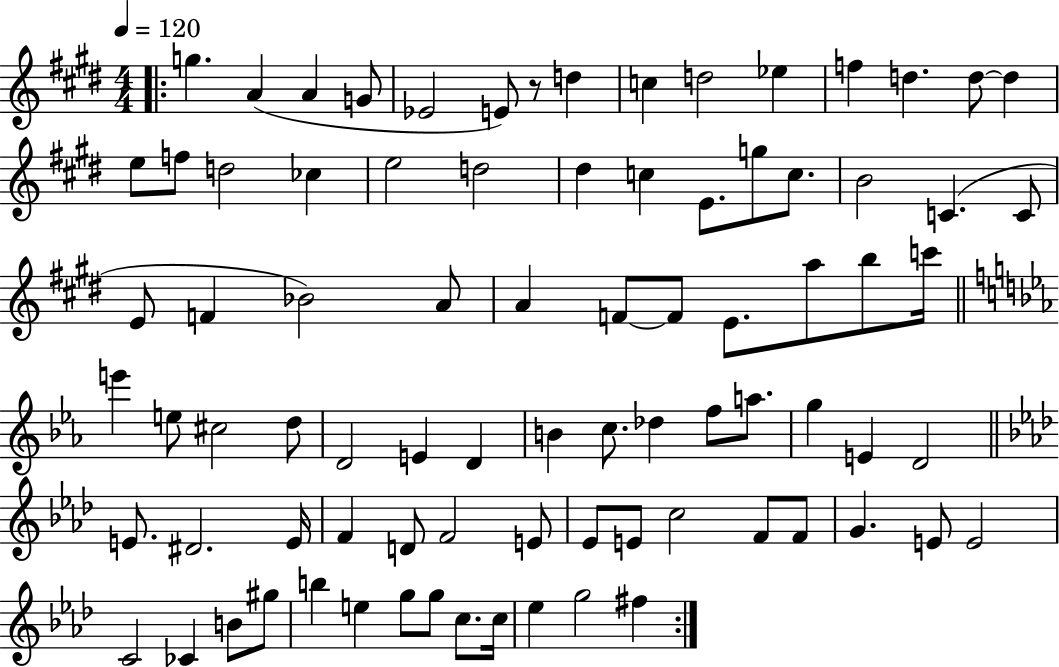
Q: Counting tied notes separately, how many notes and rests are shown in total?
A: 83